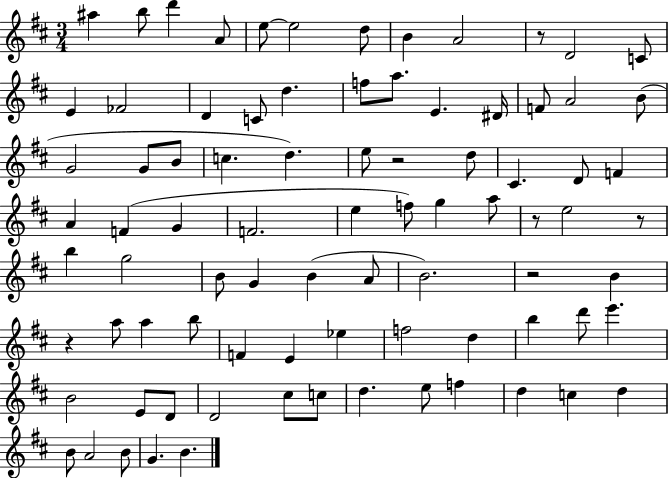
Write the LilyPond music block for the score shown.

{
  \clef treble
  \numericTimeSignature
  \time 3/4
  \key d \major
  ais''4 b''8 d'''4 a'8 | e''8~ e''2 d''8 | b'4 a'2 | r8 d'2 c'8 | \break e'4 fes'2 | d'4 c'8 d''4. | f''8 a''8. e'4. dis'16 | f'8 a'2 b'8( | \break g'2 g'8 b'8 | c''4. d''4.) | e''8 r2 d''8 | cis'4. d'8 f'4 | \break a'4 f'4( g'4 | f'2. | e''4 f''8) g''4 a''8 | r8 e''2 r8 | \break b''4 g''2 | b'8 g'4 b'4( a'8 | b'2.) | r2 b'4 | \break r4 a''8 a''4 b''8 | f'4 e'4 ees''4 | f''2 d''4 | b''4 d'''8 e'''4. | \break b'2 e'8 d'8 | d'2 cis''8 c''8 | d''4. e''8 f''4 | d''4 c''4 d''4 | \break b'8 a'2 b'8 | g'4. b'4. | \bar "|."
}